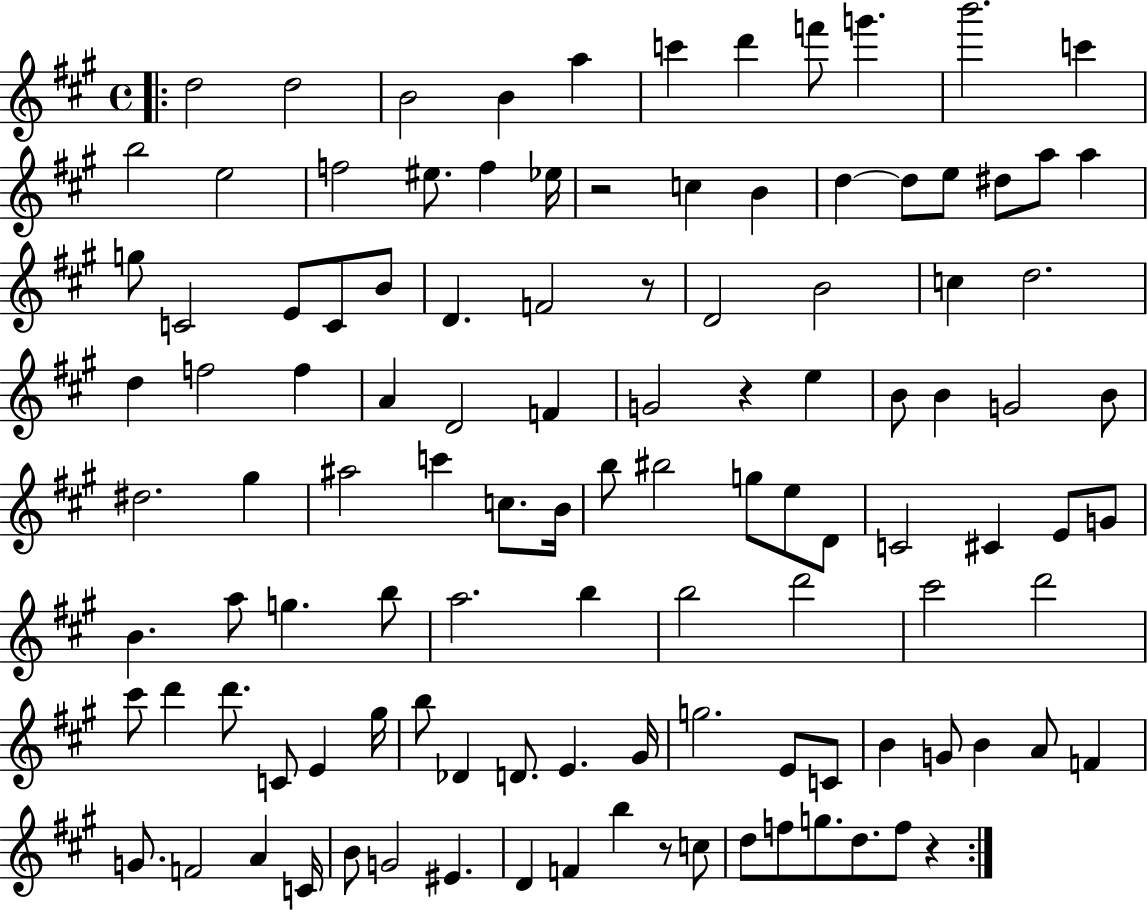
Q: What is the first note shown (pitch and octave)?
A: D5